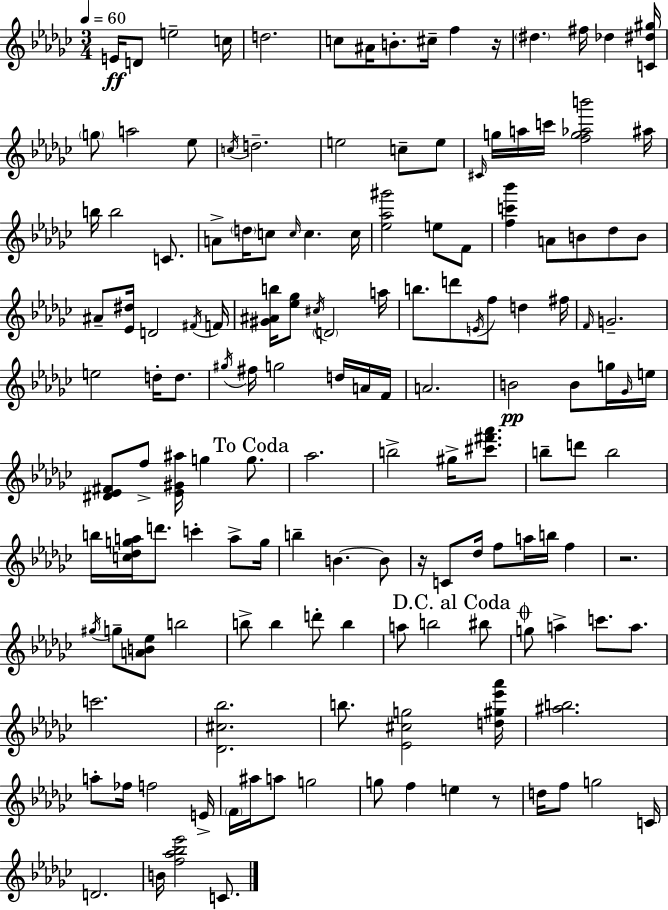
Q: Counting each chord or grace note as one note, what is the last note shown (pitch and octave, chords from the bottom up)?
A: C4